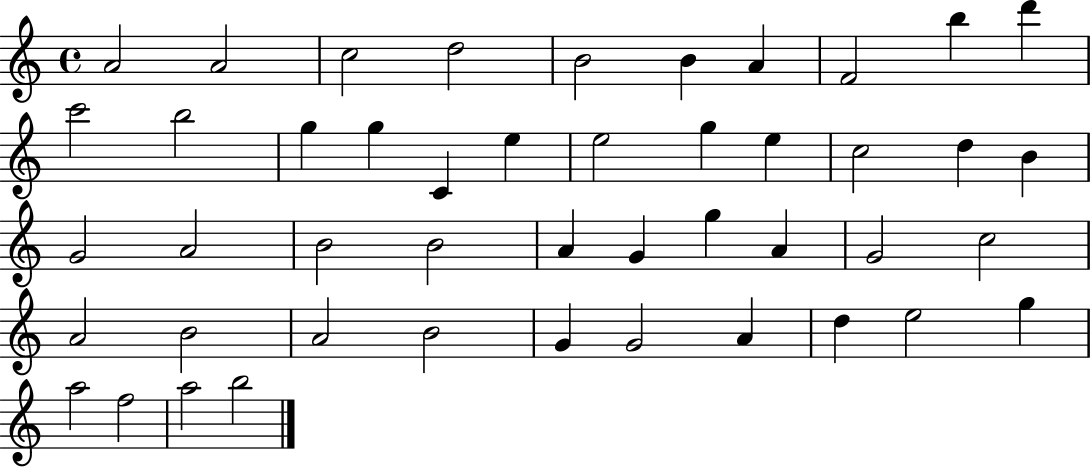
A4/h A4/h C5/h D5/h B4/h B4/q A4/q F4/h B5/q D6/q C6/h B5/h G5/q G5/q C4/q E5/q E5/h G5/q E5/q C5/h D5/q B4/q G4/h A4/h B4/h B4/h A4/q G4/q G5/q A4/q G4/h C5/h A4/h B4/h A4/h B4/h G4/q G4/h A4/q D5/q E5/h G5/q A5/h F5/h A5/h B5/h